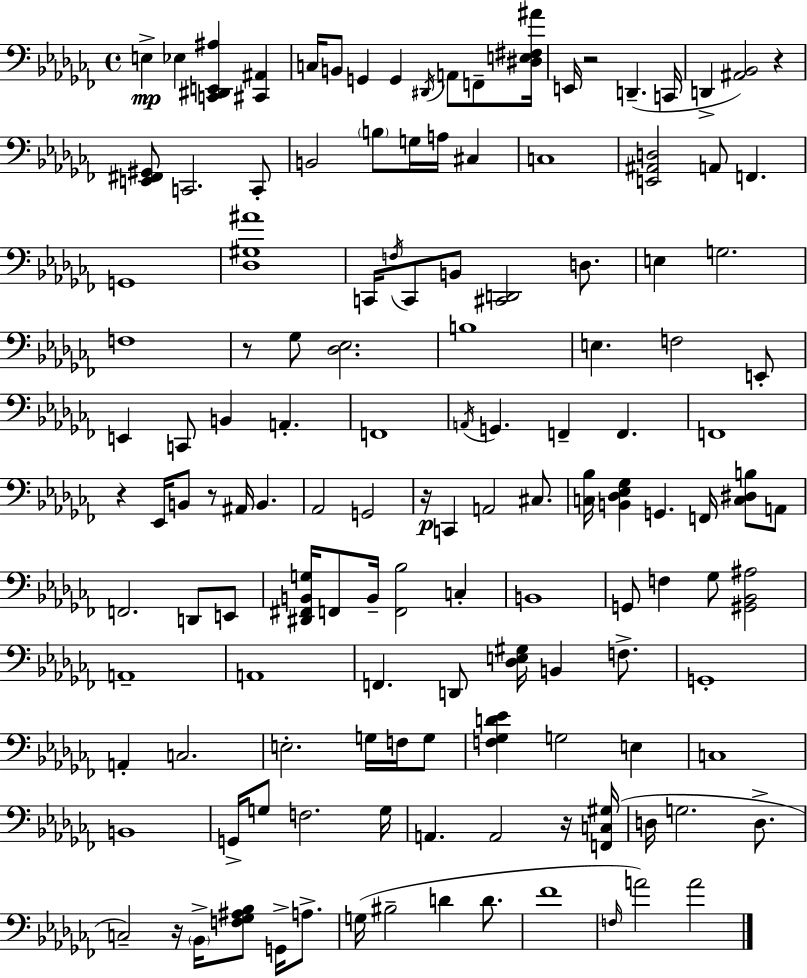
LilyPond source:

{
  \clef bass
  \time 4/4
  \defaultTimeSignature
  \key aes \minor
  e4->\mp ees4 <c, dis, e, ais>4 <cis, ais,>4 | c16 b,8 g,4 g,4 \acciaccatura { dis,16 } a,8 f,8-- <dis e fis ais'>16 | e,16 r2 d,4.--( c,16 | d,4-> <ais, bes,>2) r4 | \break <e, fis, gis,>8 c,2. c,8-. | b,2 \parenthesize b8 g16 a16 cis4 | c1 | <e, ais, d>2 a,8 f,4. | \break g,1 | <des gis ais'>1 | c,16 \acciaccatura { f16 } c,8 b,8 <cis, d,>2 d8. | e4 g2. | \break f1 | r8 ges8 <des ees>2. | b1 | e4. f2 e,8-. | \break e,4 c,8 b,4 a,4.-. | f,1 | \acciaccatura { a,16 } g,4. f,4-- f,4. | f,1 | \break r4 ees,16 b,8 r8 ais,16 b,4. | aes,2 g,2 | r16\p c,4 a,2 cis8. | <c bes>16 <b, des ees ges>4 g,4. f,16 <c dis b>8 a,8 | \break f,2. d,8 e,8 | <dis, fis, b, g>16 f,8 b,16-- <f, bes>2 c4-. | b,1 | g,8 f4 ges8 <gis, bes, ais>2 | \break a,1-- | a,1 | f,4. d,8 <des e gis>16 b,4 f8.-> | g,1-. | \break a,4-. c2. | e2.-. g16 f16 g8 | <f ges d' ees'>4 g2 e4 | c1 | \break b,1 | g,16-> g8 f2. g16 | a,4. a,2 r16 <f, c gis>16( | d16 g2. d8.-> | \break c2--) r16 \parenthesize bes,16-> <f ges ais bes>8 g,16-> a8.-> | g16( bis2-- d'4 d'8. | fes'1 | \grace { f16 }) a'2 a'2 | \break \bar "|."
}